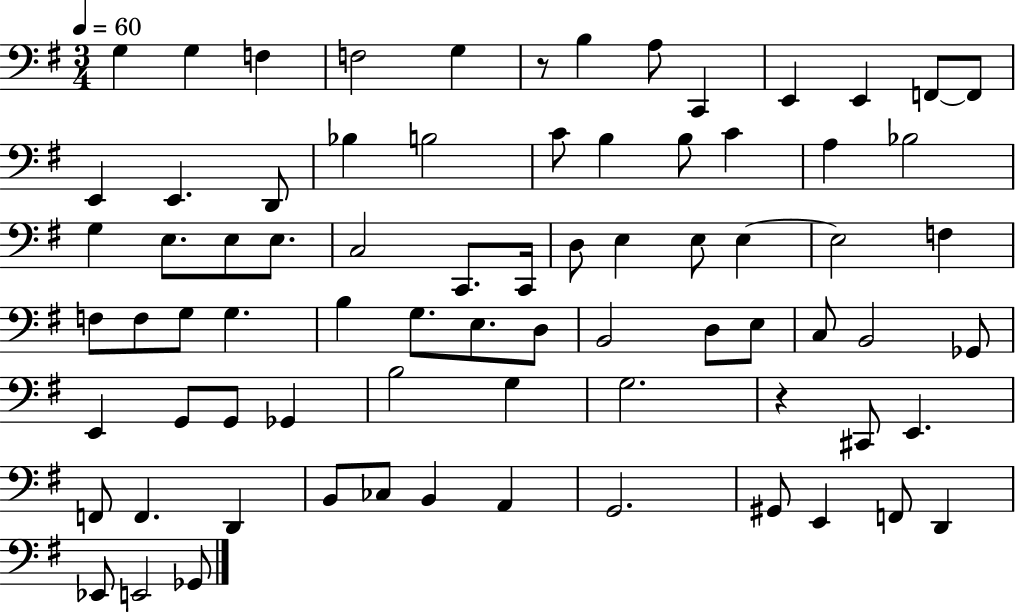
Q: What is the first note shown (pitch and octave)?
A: G3